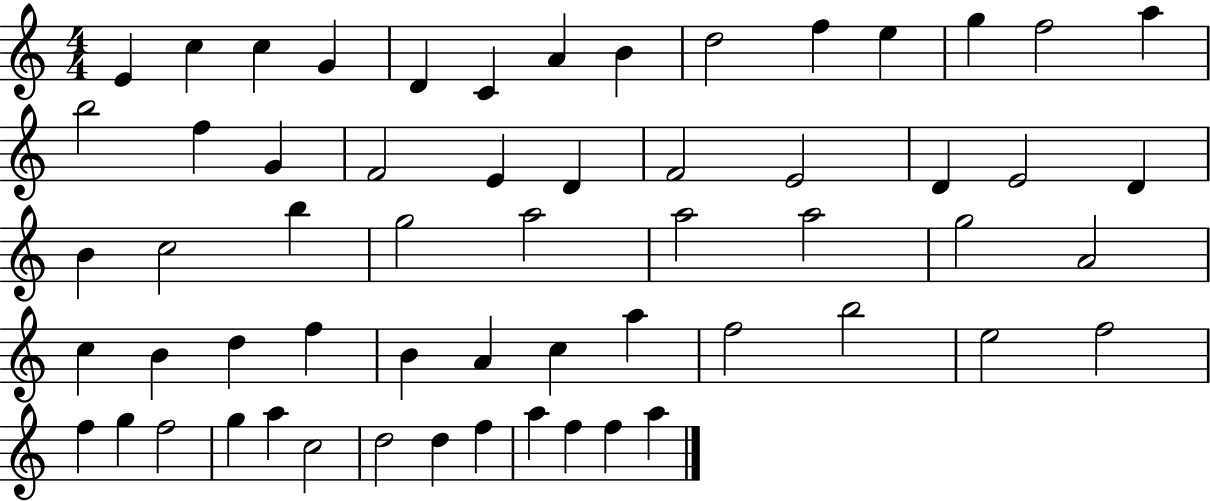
E4/q C5/q C5/q G4/q D4/q C4/q A4/q B4/q D5/h F5/q E5/q G5/q F5/h A5/q B5/h F5/q G4/q F4/h E4/q D4/q F4/h E4/h D4/q E4/h D4/q B4/q C5/h B5/q G5/h A5/h A5/h A5/h G5/h A4/h C5/q B4/q D5/q F5/q B4/q A4/q C5/q A5/q F5/h B5/h E5/h F5/h F5/q G5/q F5/h G5/q A5/q C5/h D5/h D5/q F5/q A5/q F5/q F5/q A5/q